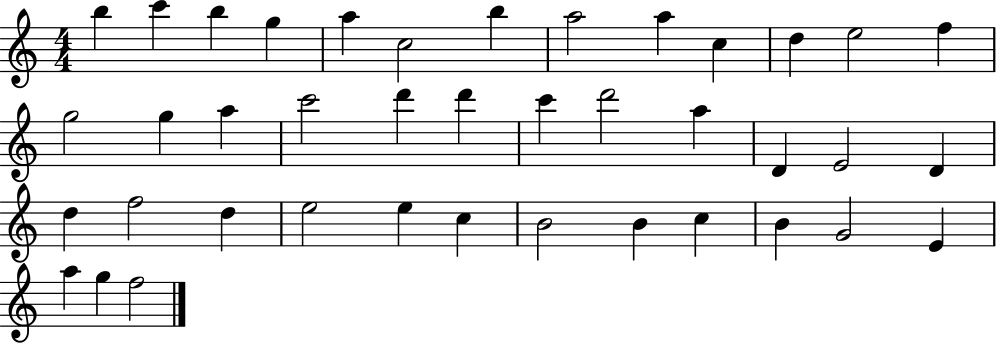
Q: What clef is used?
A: treble